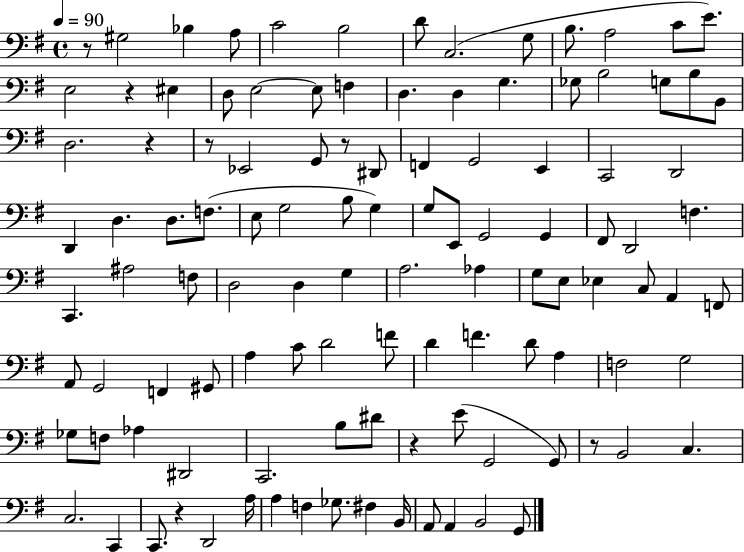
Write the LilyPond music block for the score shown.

{
  \clef bass
  \time 4/4
  \defaultTimeSignature
  \key g \major
  \tempo 4 = 90
  r8 gis2 bes4 a8 | c'2 b2 | d'8 c2.( g8 | b8. a2 c'8 e'8.) | \break e2 r4 eis4 | d8 e2~ e8 f4 | d4. d4 g4. | ges8 b2 g8 b8 b,8 | \break d2. r4 | r8 ees,2 g,8 r8 dis,8 | f,4 g,2 e,4 | c,2 d,2 | \break d,4 d4. d8. f8.( | e8 g2 b8 g4) | g8 e,8 g,2 g,4 | fis,8 d,2 f4. | \break c,4. ais2 f8 | d2 d4 g4 | a2. aes4 | g8 e8 ees4 c8 a,4 f,8 | \break a,8 g,2 f,4 gis,8 | a4 c'8 d'2 f'8 | d'4 f'4. d'8 a4 | f2 g2 | \break ges8 f8 aes4 dis,2 | c,2. b8 dis'8 | r4 e'8( g,2 g,8) | r8 b,2 c4. | \break c2. c,4 | c,8. r4 d,2 a16 | a4 f4 ges8. fis4 b,16 | a,8 a,4 b,2 g,8 | \break \bar "|."
}